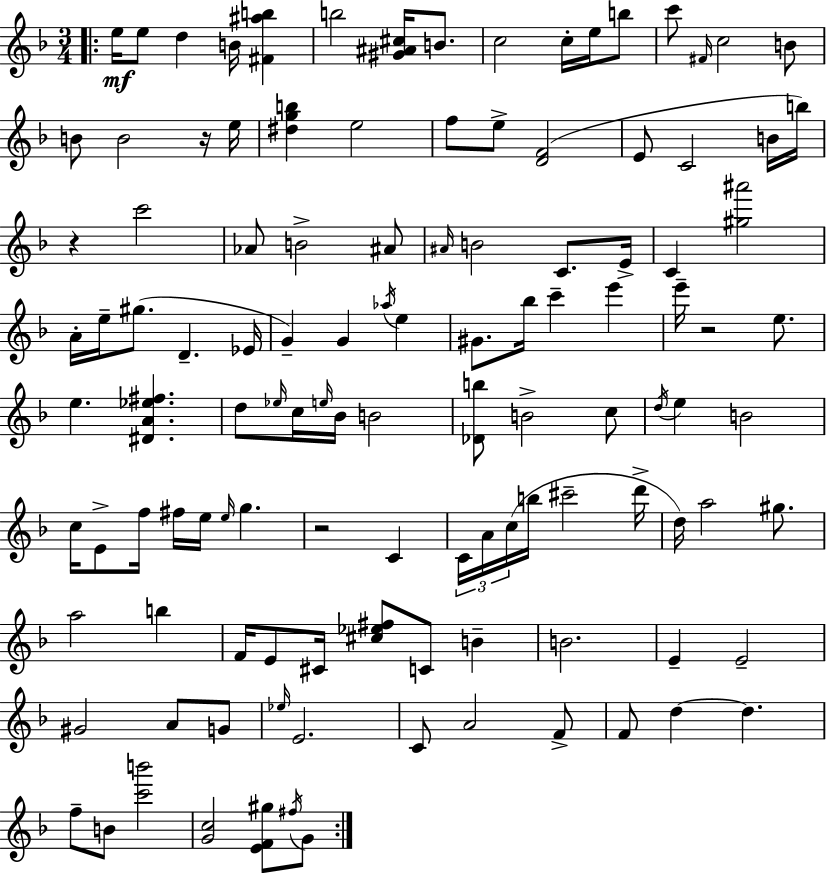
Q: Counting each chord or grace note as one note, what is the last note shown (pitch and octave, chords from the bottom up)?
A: G4